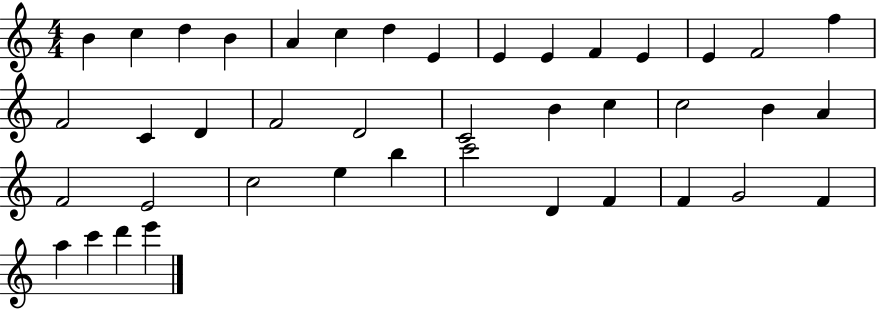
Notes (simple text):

B4/q C5/q D5/q B4/q A4/q C5/q D5/q E4/q E4/q E4/q F4/q E4/q E4/q F4/h F5/q F4/h C4/q D4/q F4/h D4/h C4/h B4/q C5/q C5/h B4/q A4/q F4/h E4/h C5/h E5/q B5/q C6/h D4/q F4/q F4/q G4/h F4/q A5/q C6/q D6/q E6/q